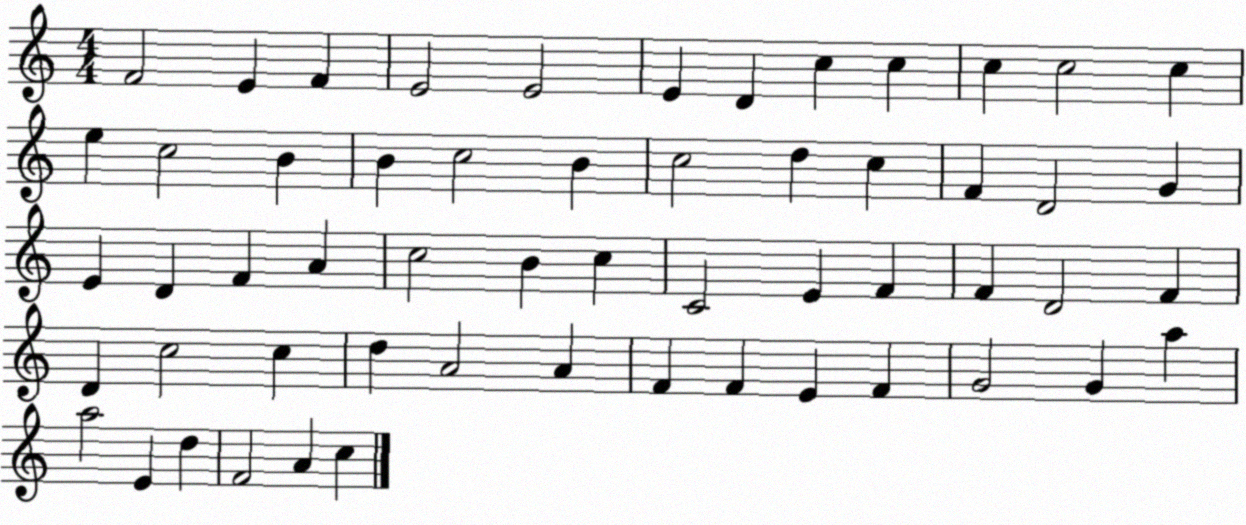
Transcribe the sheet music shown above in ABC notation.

X:1
T:
M:4/4
L:1/8
K:C
F4 E2 F2 | E4 E4 | E2 D2 c2 c2 | c2 c4 c2 |
e2 c4 B2 | B2 c4 B2 | c4 d2 c2 | F2 D4 G2 |
E2 D2 F2 A2 | c4 B2 c2 | C4 E2 F2 | F2 D4 F2 |
D2 c4 c2 | d2 A4 A2 | F2 F2 E2 F2 | G4 G2 a2 |
a4 E2 d2 | F4 A2 c2 |]